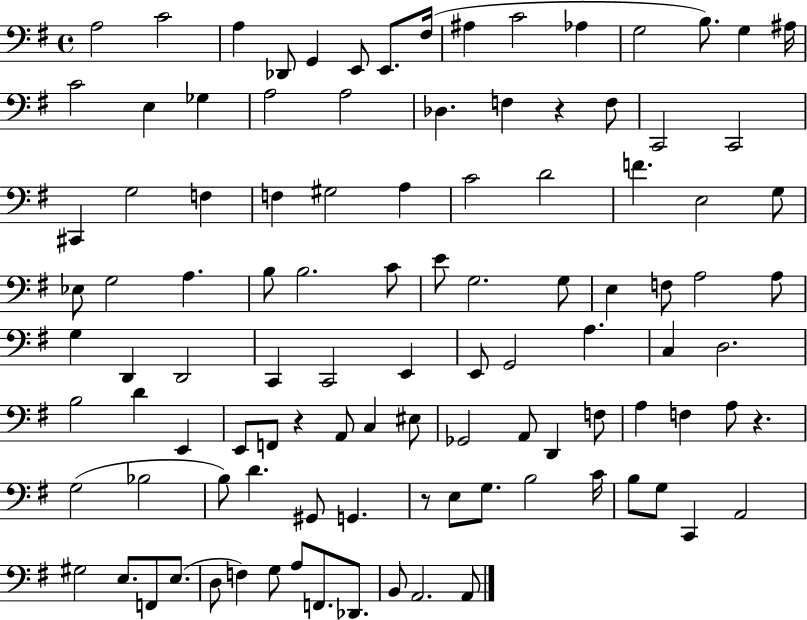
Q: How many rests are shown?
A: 4